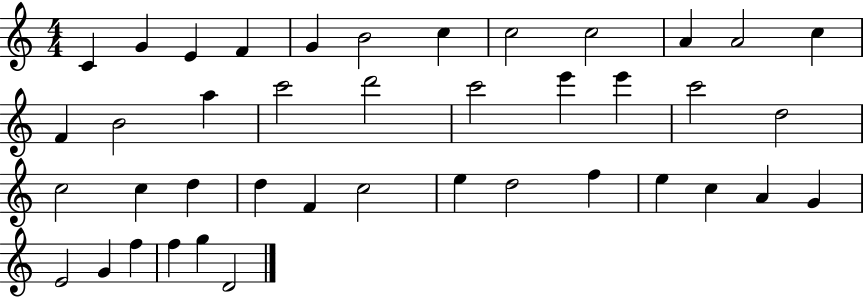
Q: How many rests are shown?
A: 0